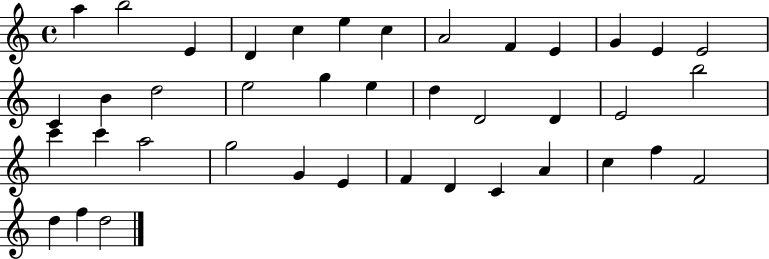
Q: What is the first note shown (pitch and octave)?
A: A5